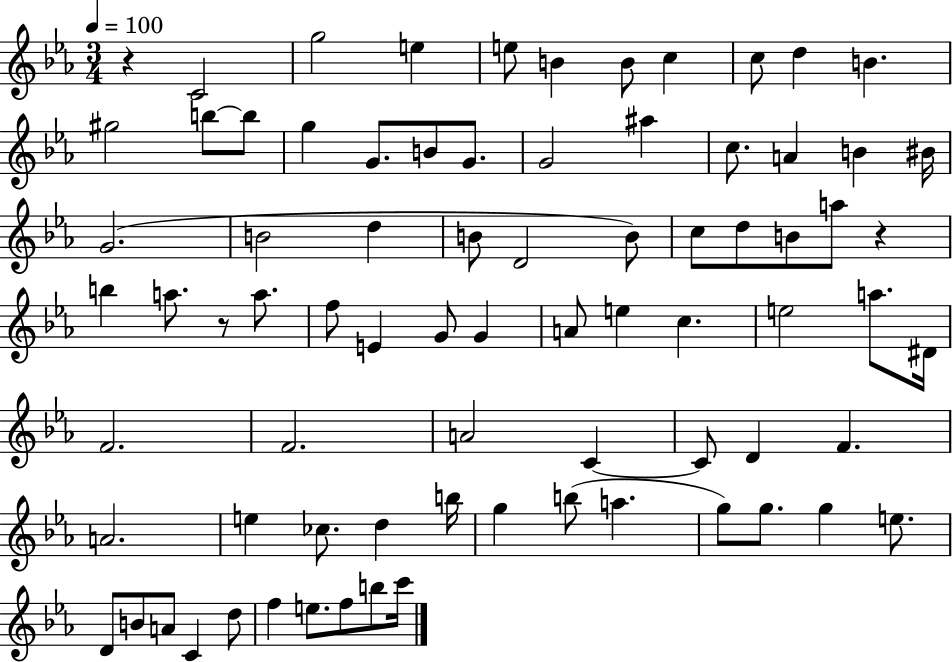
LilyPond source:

{
  \clef treble
  \numericTimeSignature
  \time 3/4
  \key ees \major
  \tempo 4 = 100
  r4 c'2 | g''2 e''4 | e''8 b'4 b'8 c''4 | c''8 d''4 b'4. | \break gis''2 b''8~ b''8 | g''4 g'8. b'8 g'8. | g'2 ais''4 | c''8. a'4 b'4 bis'16 | \break g'2.( | b'2 d''4 | b'8 d'2 b'8) | c''8 d''8 b'8 a''8 r4 | \break b''4 a''8. r8 a''8. | f''8 e'4 g'8 g'4 | a'8 e''4 c''4. | e''2 a''8. dis'16 | \break f'2. | f'2. | a'2 c'4~ | c'8 d'4 f'4. | \break a'2. | e''4 ces''8. d''4 b''16 | g''4 b''8( a''4. | g''8) g''8. g''4 e''8. | \break d'8 b'8 a'8 c'4 d''8 | f''4 e''8. f''8 b''8 c'''16 | \bar "|."
}